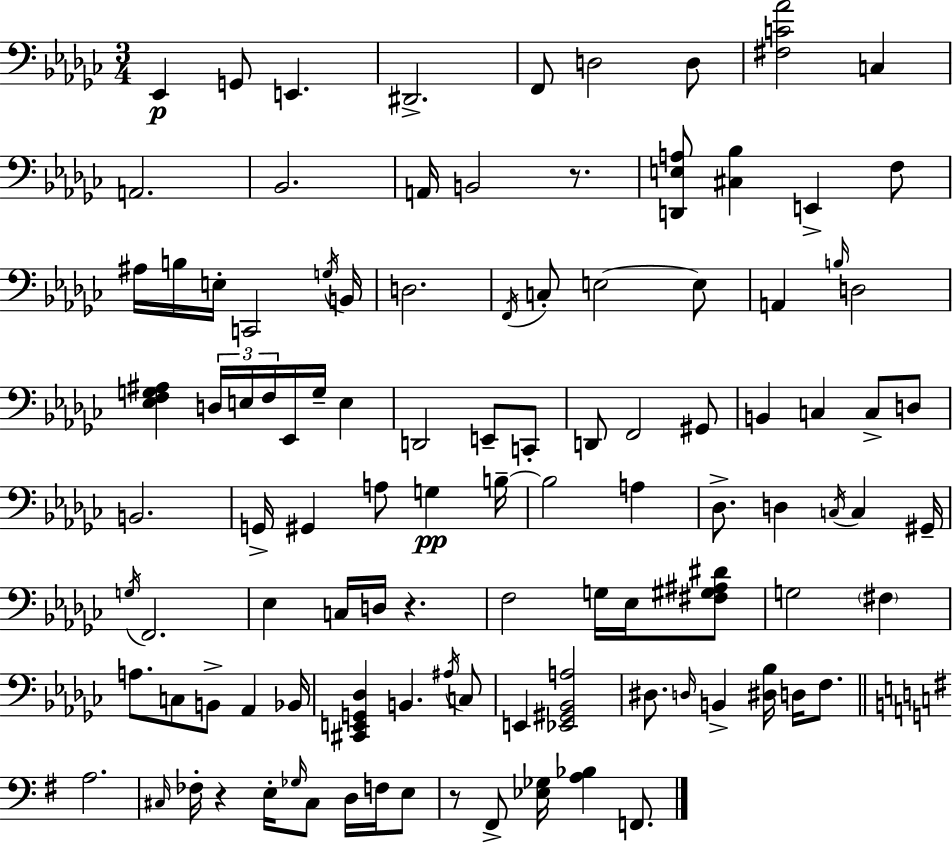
Eb2/q G2/e E2/q. D#2/h. F2/e D3/h D3/e [F#3,C4,Ab4]/h C3/q A2/h. Bb2/h. A2/s B2/h R/e. [D2,E3,A3]/e [C#3,Bb3]/q E2/q F3/e A#3/s B3/s E3/s C2/h {G3/s} B2/s D3/h. {F2/s} C3/e E3/h E3/e A2/q {B3/s} D3/h [Eb3,F3,G3,A#3]/q 3(D3/s E3/s F3/s) Eb2/s G3/s E3/q D2/h E2/e C2/e D2/e F2/h G#2/e B2/q C3/q C3/e D3/e B2/h. G2/s G#2/q A3/e G3/q B3/s B3/h A3/q Db3/e. D3/q {C3/s} C3/q G#2/s {G3/s} F2/h. Eb3/q C3/s D3/s R/q. F3/h G3/s Eb3/s [F#3,G#3,A#3,D#4]/e G3/h F#3/q A3/e. C3/e B2/e Ab2/q Bb2/s [C#2,E2,G2,Db3]/q B2/q. {A#3/s} C3/e E2/q [Eb2,G#2,Bb2,A3]/h D#3/e. {D3/s} B2/q [D#3,Bb3]/s D3/s F3/e. A3/h. {C#3/s} Fb3/s R/q E3/s {Gb3/s} C#3/e D3/s F3/s E3/e R/e F#2/e [Eb3,Gb3]/s [A3,Bb3]/q F2/e.